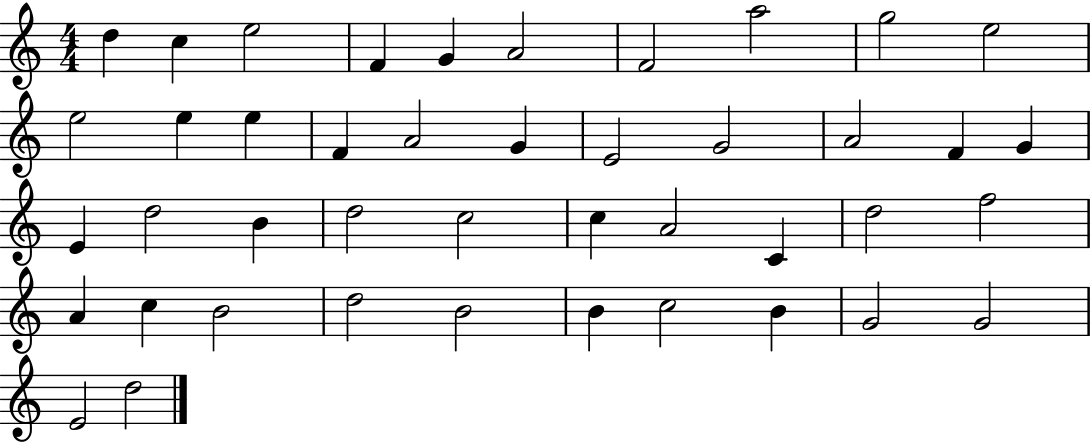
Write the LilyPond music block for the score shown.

{
  \clef treble
  \numericTimeSignature
  \time 4/4
  \key c \major
  d''4 c''4 e''2 | f'4 g'4 a'2 | f'2 a''2 | g''2 e''2 | \break e''2 e''4 e''4 | f'4 a'2 g'4 | e'2 g'2 | a'2 f'4 g'4 | \break e'4 d''2 b'4 | d''2 c''2 | c''4 a'2 c'4 | d''2 f''2 | \break a'4 c''4 b'2 | d''2 b'2 | b'4 c''2 b'4 | g'2 g'2 | \break e'2 d''2 | \bar "|."
}